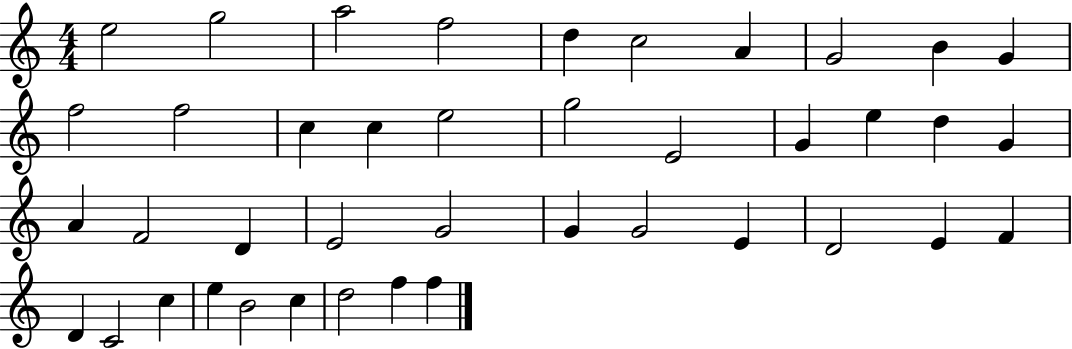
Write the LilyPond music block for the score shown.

{
  \clef treble
  \numericTimeSignature
  \time 4/4
  \key c \major
  e''2 g''2 | a''2 f''2 | d''4 c''2 a'4 | g'2 b'4 g'4 | \break f''2 f''2 | c''4 c''4 e''2 | g''2 e'2 | g'4 e''4 d''4 g'4 | \break a'4 f'2 d'4 | e'2 g'2 | g'4 g'2 e'4 | d'2 e'4 f'4 | \break d'4 c'2 c''4 | e''4 b'2 c''4 | d''2 f''4 f''4 | \bar "|."
}